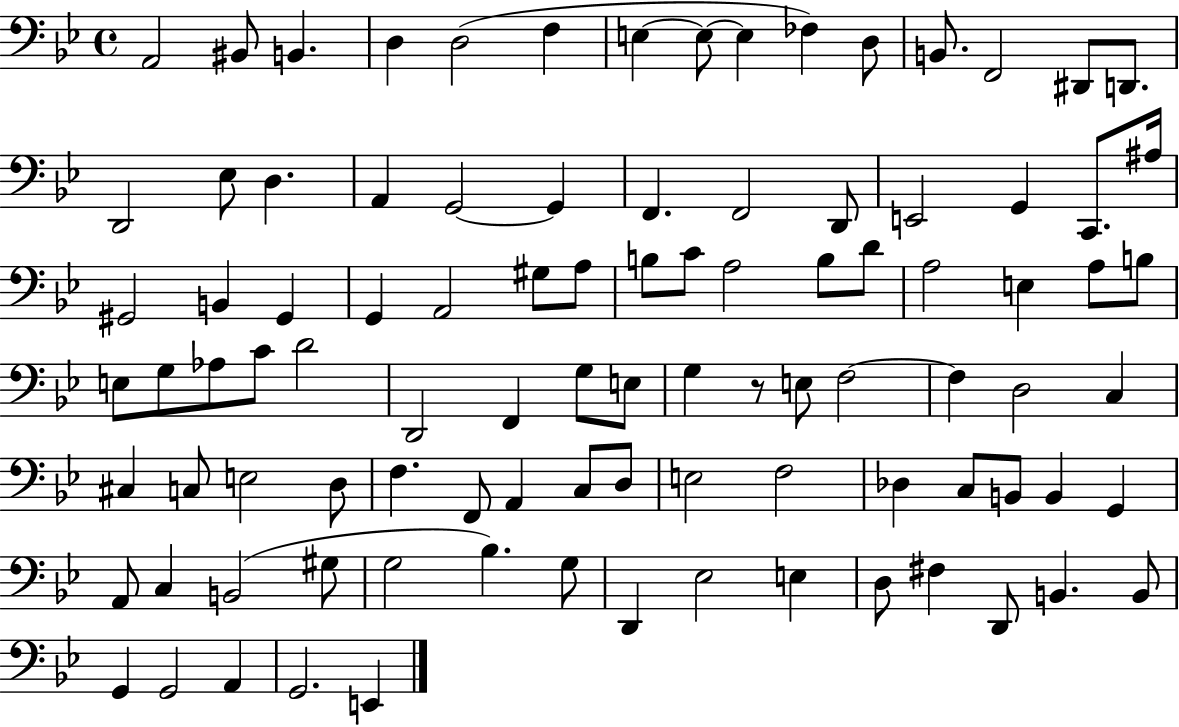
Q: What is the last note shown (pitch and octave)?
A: E2